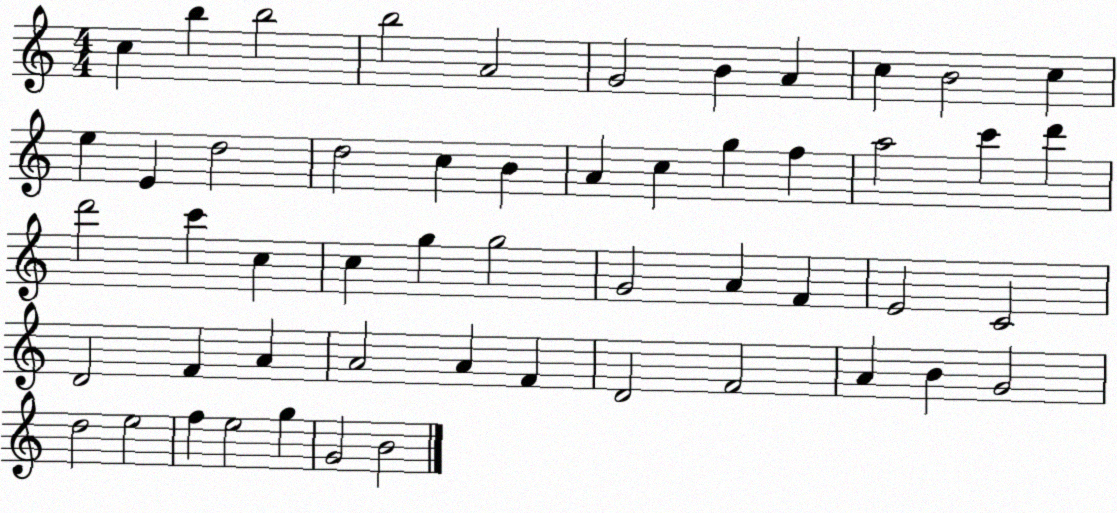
X:1
T:
M:4/4
L:1/8
K:C
c2 b2 b4 | b4 A4 | G4 B2 A2 | c2 B4 c2 |
e2 E2 d4 | d4 c2 B2 | A2 c2 g2 f2 | a4 c'2 d'2 |
d'4 c'2 c2 | c2 g2 g4 | G4 A2 F2 | E4 C4 |
D4 F2 A2 | A4 A2 F2 | D4 F4 | A2 B2 G4 |
d4 e4 | f2 e4 g2 | G4 B4 |]